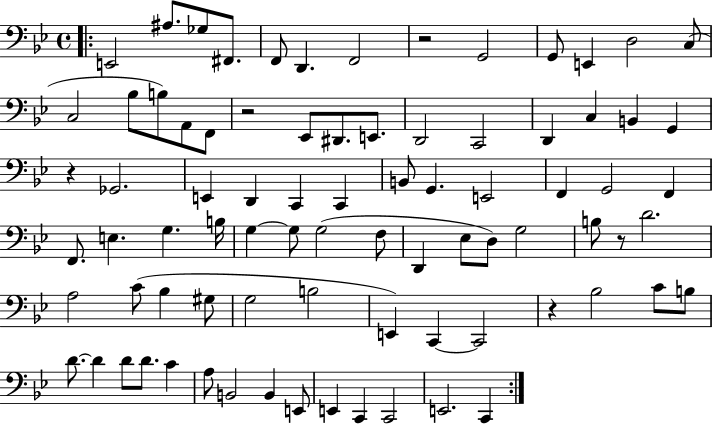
{
  \clef bass
  \time 4/4
  \defaultTimeSignature
  \key bes \major
  \repeat volta 2 { \bar ".|:" e,2 ais8. ges8 fis,8. | f,8 d,4. f,2 | r2 g,2 | g,8 e,4 d2 c8( | \break c2 bes8 b8) a,8 f,8 | r2 ees,8 dis,8. e,8. | d,2 c,2 | d,4 c4 b,4 g,4 | \break r4 ges,2. | e,4 d,4 c,4 c,4 | b,8 g,4. e,2 | f,4 g,2 f,4 | \break f,8. e4. g4. b16 | g4~ g8 g2( f8 | d,4 ees8 d8) g2 | b8 r8 d'2. | \break a2 c'8( bes4 gis8 | g2 b2 | e,4) c,4~ c,2 | r4 bes2 c'8 b8 | \break d'8.~ d'4 d'8 d'8. c'4 | a8 b,2 b,4 e,8 | e,4 c,4 c,2 | e,2. c,4 | \break }
}